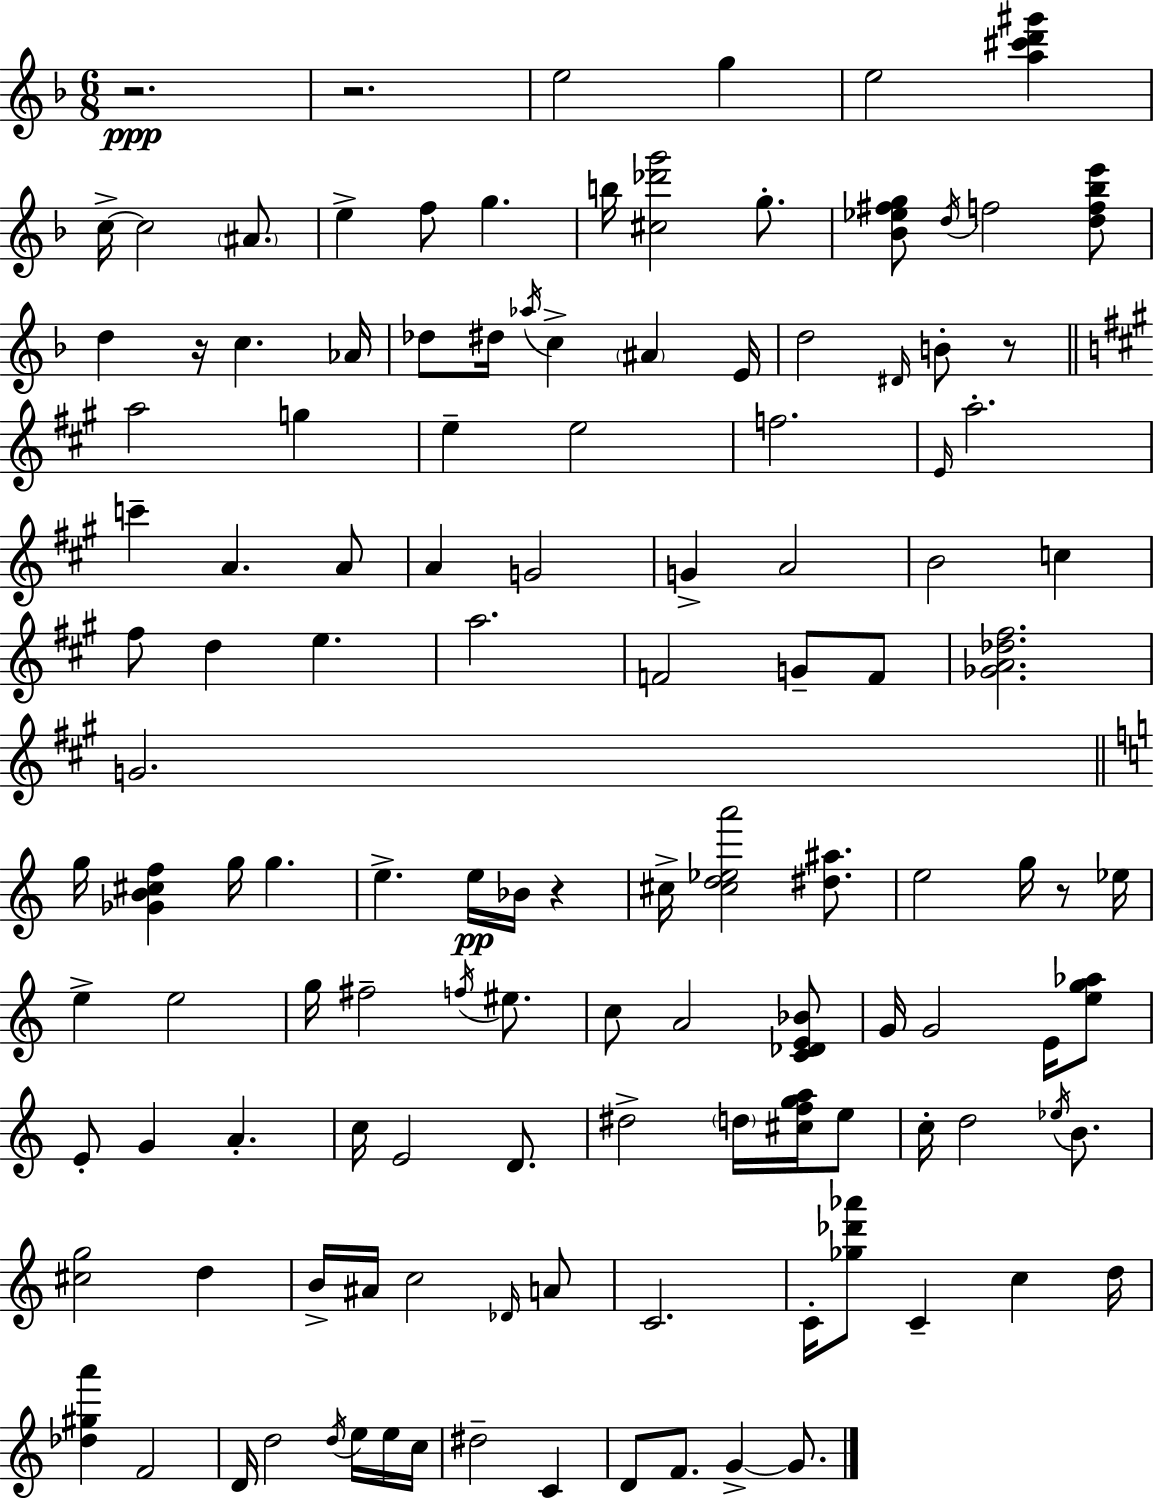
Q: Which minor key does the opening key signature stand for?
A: D minor